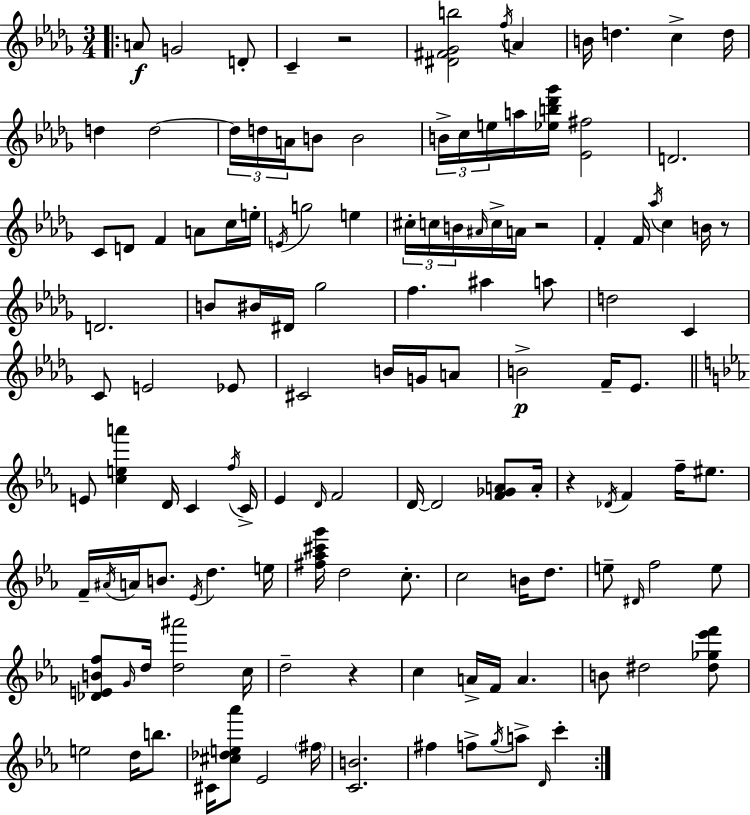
A4/e G4/h D4/e C4/q R/h [D#4,F#4,Gb4,B5]/h {F5/s} A4/q B4/s D5/q. C5/q D5/s D5/q D5/h 3(D5/s D5/s A4/s) B4/e B4/h 3(B4/s C5/s E5/s) A5/s [Eb5,B5,Db6,Gb6]/s [Eb4,F#5]/h D4/h. C4/e D4/e F4/q A4/e C5/s E5/s {E4/s} G5/h E5/q 3(C#5/s C5/s B4/s) {A#4/s} C5/s A4/s R/h F4/q F4/s {Ab5/s} C5/q B4/s R/e D4/h. B4/e B#4/s D#4/s Gb5/h F5/q. A#5/q A5/e D5/h C4/q C4/e E4/h Eb4/e C#4/h B4/s G4/s A4/e B4/h F4/s Eb4/e. E4/e [C5,E5,A6]/q D4/s C4/q {F5/s} C4/s Eb4/q {D4/s} F4/h D4/s D4/h [F4,Gb4,A4]/e A4/s R/q {Db4/s} F4/q F5/s E#5/e. F4/s {A#4/s} A4/s B4/e. {Eb4/s} D5/q. E5/s [F#5,Ab5,C#6,G6]/s D5/h C5/e. C5/h B4/s D5/e. E5/e {D#4/s} F5/h E5/e [Db4,E4,B4,F5]/e {G4/s} D5/s [D5,A#6]/h C5/s D5/h R/q C5/q A4/s F4/s A4/q. B4/e D#5/h [D#5,Gb5,Eb6,F6]/e E5/h D5/s B5/e. C#4/s [C#5,Db5,E5,Ab6]/e Eb4/h F#5/s [C4,B4]/h. F#5/q F5/e {G5/s} A5/e {D4/s} C6/q